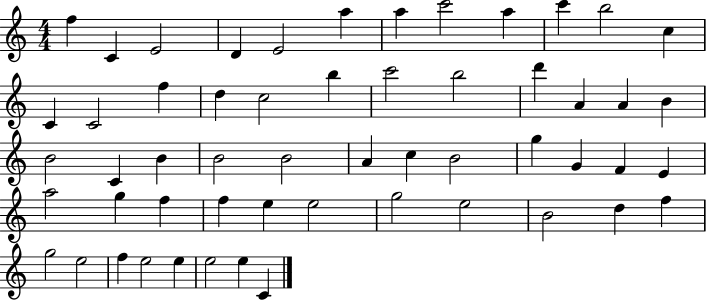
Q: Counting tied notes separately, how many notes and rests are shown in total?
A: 55